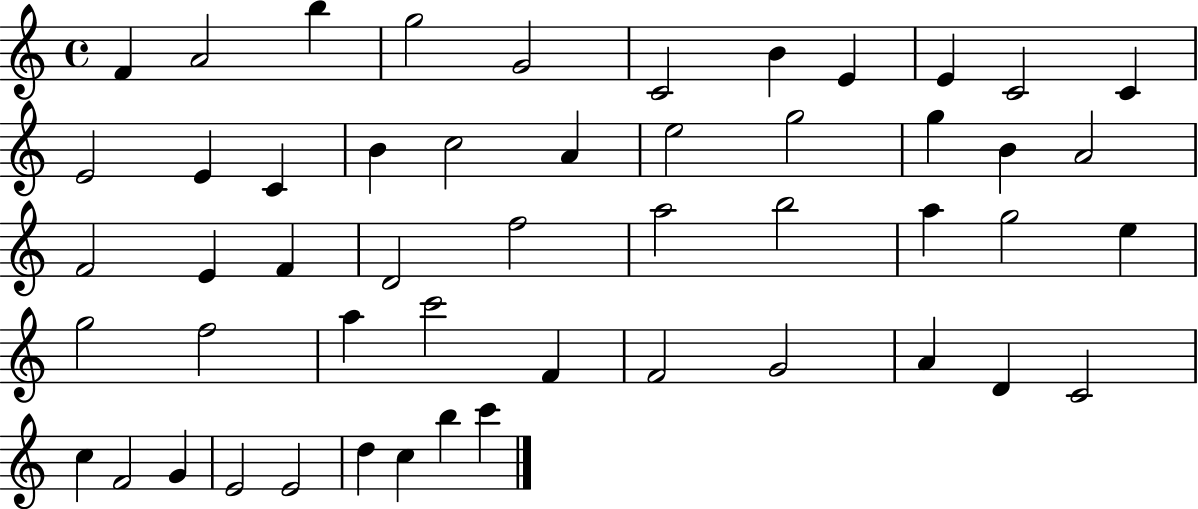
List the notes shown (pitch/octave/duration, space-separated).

F4/q A4/h B5/q G5/h G4/h C4/h B4/q E4/q E4/q C4/h C4/q E4/h E4/q C4/q B4/q C5/h A4/q E5/h G5/h G5/q B4/q A4/h F4/h E4/q F4/q D4/h F5/h A5/h B5/h A5/q G5/h E5/q G5/h F5/h A5/q C6/h F4/q F4/h G4/h A4/q D4/q C4/h C5/q F4/h G4/q E4/h E4/h D5/q C5/q B5/q C6/q